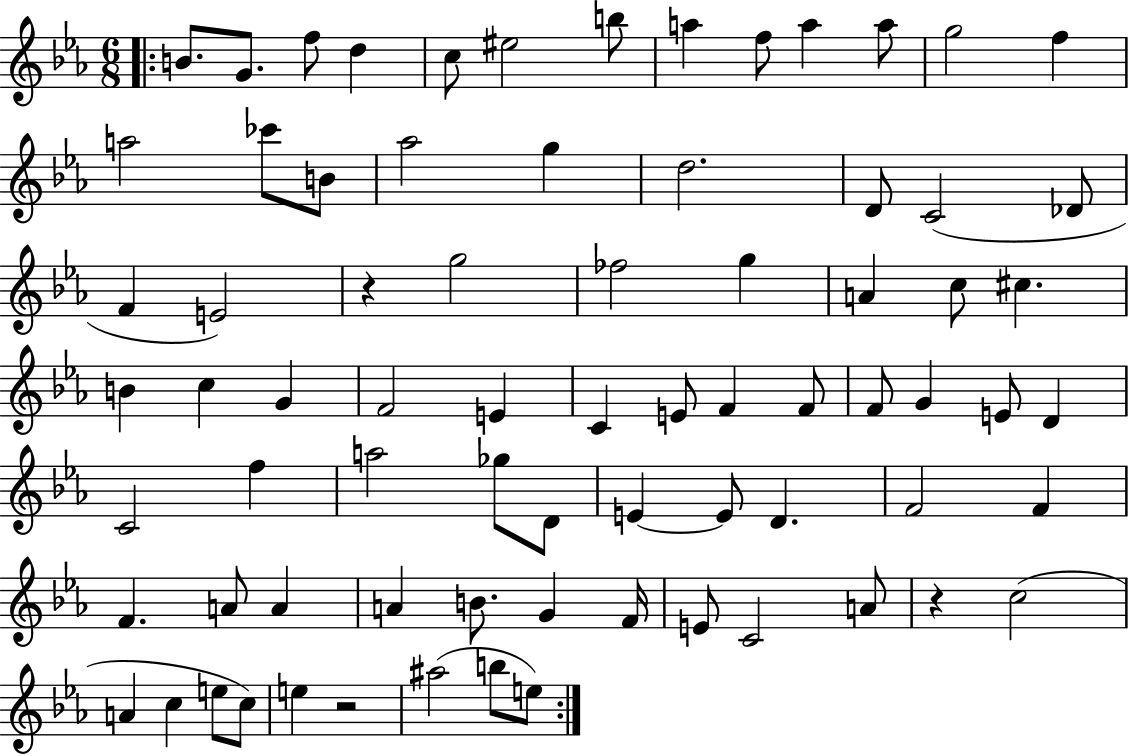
X:1
T:
M:6/8
L:1/8
K:Eb
|: =B3/2 G3/2 f d2 | c ^e4 =b | =a2 f =a2 =a | g4 f2 |
=a4 _c' =B | a4 g2 | d6 | D (C4 _D |
F2 =E4) | z2 g4 | _f4 g2 | =A2 c ^c3 |
=B2 c2 G2 | F4 =E2 | C2 =E F2 F | F G2 =E D2 |
C4 f2 | =a4 _g D | =E2- =E D3 | F4 F2 |
F3 =A =A2 | =A2 =B3/2 G2 F/2 | =E C4 =A | z2 (c4 |
=A2 c2 =e c) | =e2 z4 | (^a4 =b =e) :|